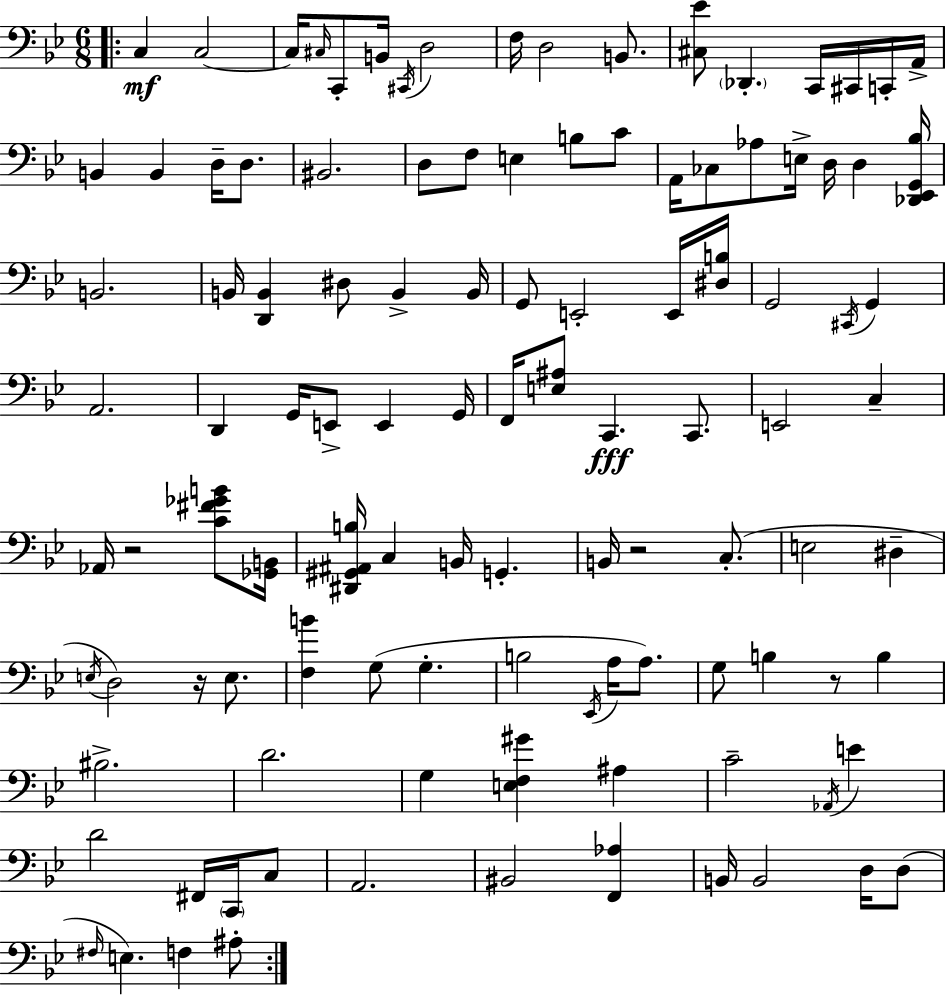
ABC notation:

X:1
T:
M:6/8
L:1/8
K:Gm clef=bass
|: !mf!C,2 C,4- | C,/2 {^C,/2} .=C,, =B,,/2 {/^C,,/2} D,4 | F,/2 D,4 =B,,3/2 | [^C,E] ._D,,3 =C,,/2 ^C,,/2 .=C,,/2 !accent!A,,/2 |
=B,,2 =B,,2 !tenuto!D,/2 D,3/2 | ^B,,6 | D, F, =E,2 =B, C | A,,/2 _C, _A, !accent!=E,/2 D,/2 D,2 [_D,,_E,,G,,B,]/2 |
=B,,6 | =B,,/2 [D,,=B,,]2 ^D, !accent!=B,,2 =B,,/2 | G,, .=E,,4 =E,,/2 [^D,=B,]/2 | G,,4 {/^C,,/2} G,,2 |
A,,6 | D,,2 G,,/2 !accent!=E,, =E,,2 G,,/2 | F,,/2 [=E,^A,] !fff!C,,3 C,,3/2 | =E,,4 !tenuto!C,2 |
_A,,/2 z4 [C^F_G=B] [_G,,=B,,]/2 | [^D,,^G,,^A,,=B,]/2 C,2 =B,,/2 .=G,,3 | =B,,/2 z4 (.C,3/2 | =E,4 !tenuto!^D,2 |
{/=E,/2} D,4) z/2 =E,3/2 | [F,=B]2 (G, .G,3 | =B,4 {/E,,/2} A,/2 A,3/2) | G, =B,2 z =B,2 |
!accent!^B,6 | D6 | G,2 [=E,F,^G]2 ^A,2 | !tenuto!C4 {/_A,,/2} =E2 |
D4 ^F,,/2 C,,/2 C, | A,,6 | ^B,,4 [F,,_A,]2 | =B,,/2 =B,,4 D,/2 (D, |
{^F,/2} =E,3) =F,2 .^A, :|